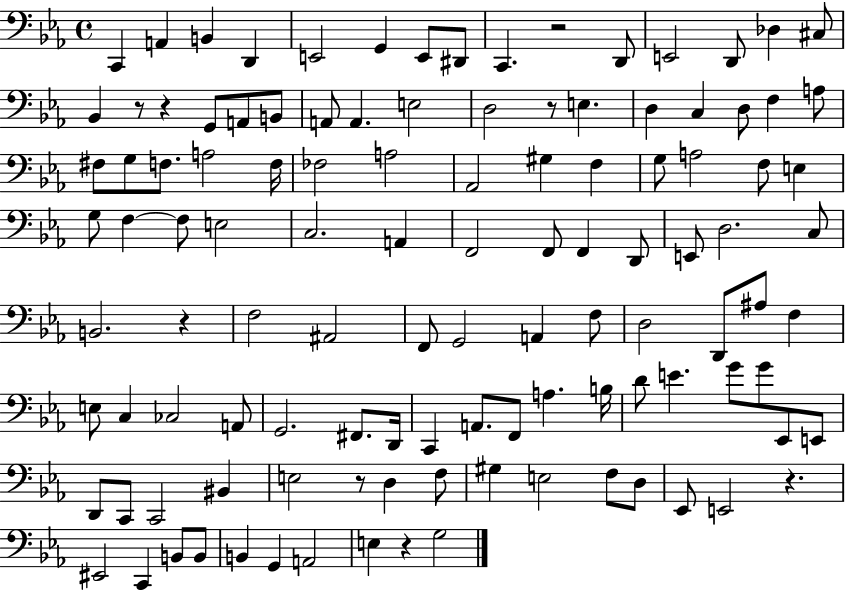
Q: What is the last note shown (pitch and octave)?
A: G3